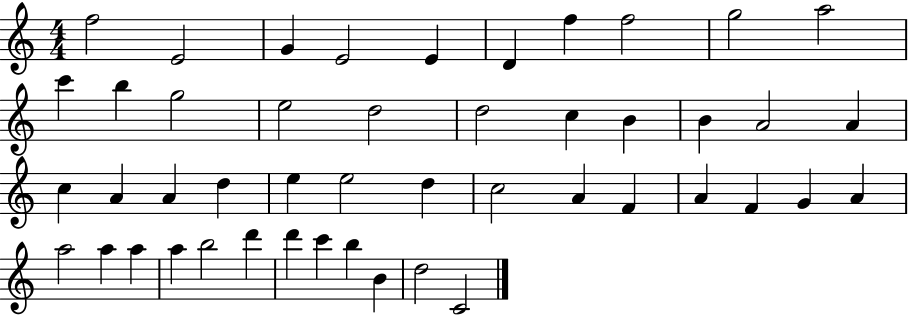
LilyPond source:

{
  \clef treble
  \numericTimeSignature
  \time 4/4
  \key c \major
  f''2 e'2 | g'4 e'2 e'4 | d'4 f''4 f''2 | g''2 a''2 | \break c'''4 b''4 g''2 | e''2 d''2 | d''2 c''4 b'4 | b'4 a'2 a'4 | \break c''4 a'4 a'4 d''4 | e''4 e''2 d''4 | c''2 a'4 f'4 | a'4 f'4 g'4 a'4 | \break a''2 a''4 a''4 | a''4 b''2 d'''4 | d'''4 c'''4 b''4 b'4 | d''2 c'2 | \break \bar "|."
}